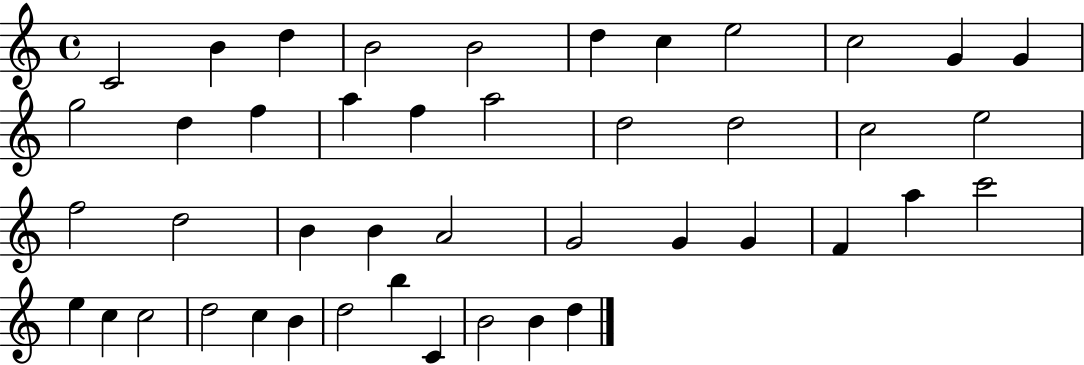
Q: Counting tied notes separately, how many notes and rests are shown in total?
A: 44